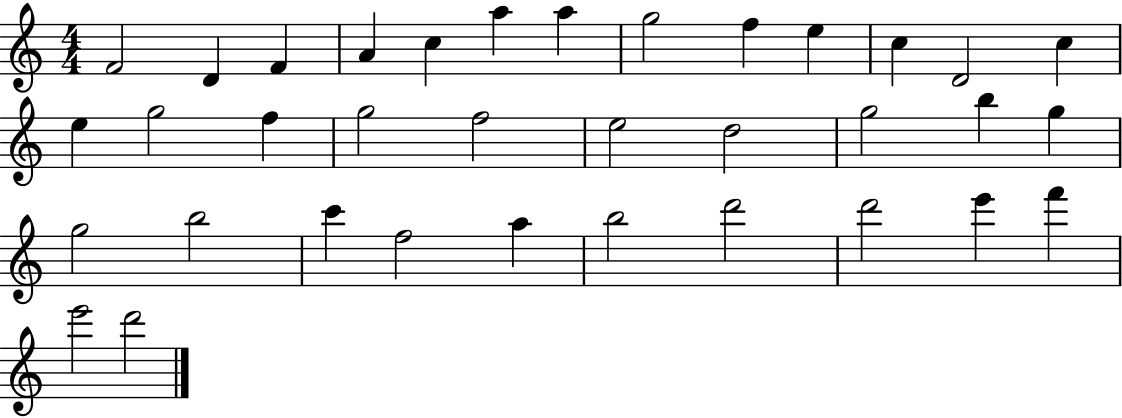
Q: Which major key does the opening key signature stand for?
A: C major